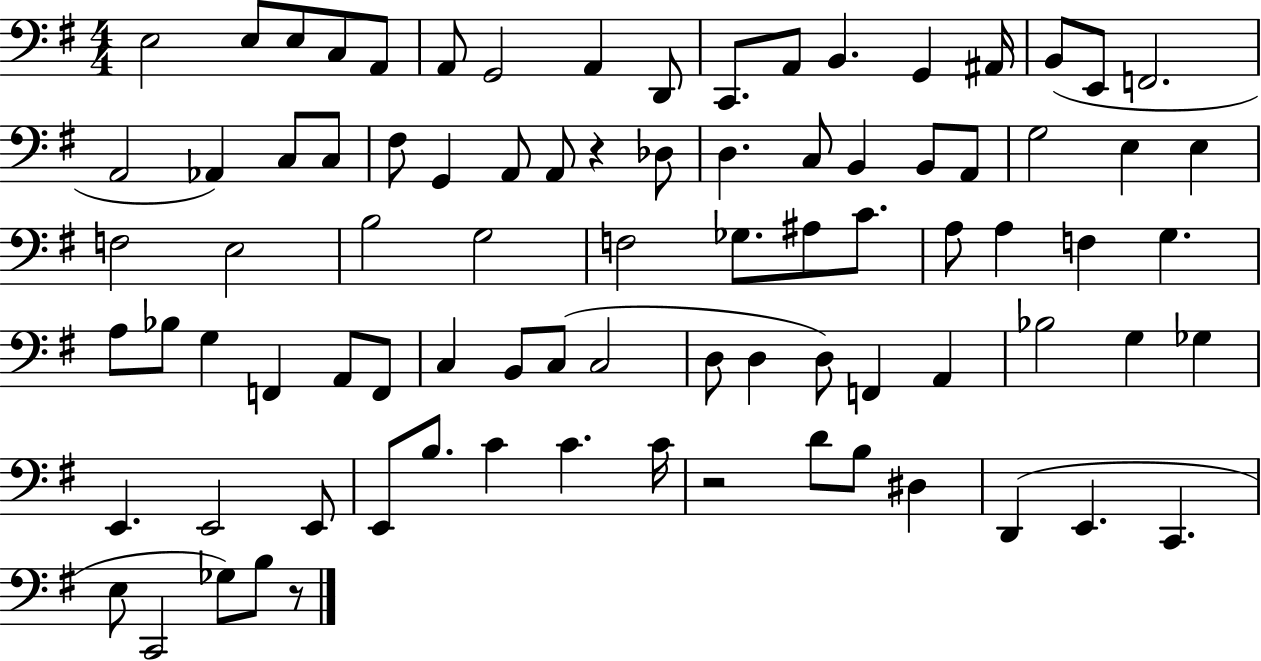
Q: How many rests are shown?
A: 3